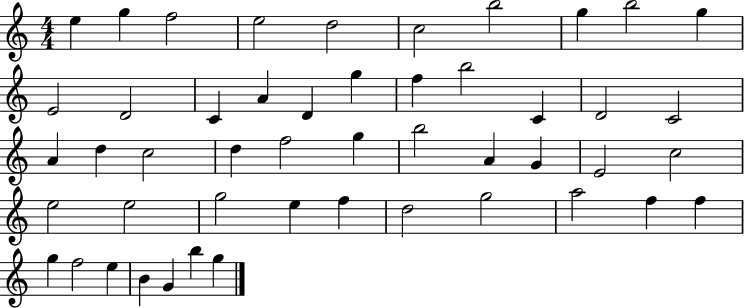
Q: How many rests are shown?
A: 0